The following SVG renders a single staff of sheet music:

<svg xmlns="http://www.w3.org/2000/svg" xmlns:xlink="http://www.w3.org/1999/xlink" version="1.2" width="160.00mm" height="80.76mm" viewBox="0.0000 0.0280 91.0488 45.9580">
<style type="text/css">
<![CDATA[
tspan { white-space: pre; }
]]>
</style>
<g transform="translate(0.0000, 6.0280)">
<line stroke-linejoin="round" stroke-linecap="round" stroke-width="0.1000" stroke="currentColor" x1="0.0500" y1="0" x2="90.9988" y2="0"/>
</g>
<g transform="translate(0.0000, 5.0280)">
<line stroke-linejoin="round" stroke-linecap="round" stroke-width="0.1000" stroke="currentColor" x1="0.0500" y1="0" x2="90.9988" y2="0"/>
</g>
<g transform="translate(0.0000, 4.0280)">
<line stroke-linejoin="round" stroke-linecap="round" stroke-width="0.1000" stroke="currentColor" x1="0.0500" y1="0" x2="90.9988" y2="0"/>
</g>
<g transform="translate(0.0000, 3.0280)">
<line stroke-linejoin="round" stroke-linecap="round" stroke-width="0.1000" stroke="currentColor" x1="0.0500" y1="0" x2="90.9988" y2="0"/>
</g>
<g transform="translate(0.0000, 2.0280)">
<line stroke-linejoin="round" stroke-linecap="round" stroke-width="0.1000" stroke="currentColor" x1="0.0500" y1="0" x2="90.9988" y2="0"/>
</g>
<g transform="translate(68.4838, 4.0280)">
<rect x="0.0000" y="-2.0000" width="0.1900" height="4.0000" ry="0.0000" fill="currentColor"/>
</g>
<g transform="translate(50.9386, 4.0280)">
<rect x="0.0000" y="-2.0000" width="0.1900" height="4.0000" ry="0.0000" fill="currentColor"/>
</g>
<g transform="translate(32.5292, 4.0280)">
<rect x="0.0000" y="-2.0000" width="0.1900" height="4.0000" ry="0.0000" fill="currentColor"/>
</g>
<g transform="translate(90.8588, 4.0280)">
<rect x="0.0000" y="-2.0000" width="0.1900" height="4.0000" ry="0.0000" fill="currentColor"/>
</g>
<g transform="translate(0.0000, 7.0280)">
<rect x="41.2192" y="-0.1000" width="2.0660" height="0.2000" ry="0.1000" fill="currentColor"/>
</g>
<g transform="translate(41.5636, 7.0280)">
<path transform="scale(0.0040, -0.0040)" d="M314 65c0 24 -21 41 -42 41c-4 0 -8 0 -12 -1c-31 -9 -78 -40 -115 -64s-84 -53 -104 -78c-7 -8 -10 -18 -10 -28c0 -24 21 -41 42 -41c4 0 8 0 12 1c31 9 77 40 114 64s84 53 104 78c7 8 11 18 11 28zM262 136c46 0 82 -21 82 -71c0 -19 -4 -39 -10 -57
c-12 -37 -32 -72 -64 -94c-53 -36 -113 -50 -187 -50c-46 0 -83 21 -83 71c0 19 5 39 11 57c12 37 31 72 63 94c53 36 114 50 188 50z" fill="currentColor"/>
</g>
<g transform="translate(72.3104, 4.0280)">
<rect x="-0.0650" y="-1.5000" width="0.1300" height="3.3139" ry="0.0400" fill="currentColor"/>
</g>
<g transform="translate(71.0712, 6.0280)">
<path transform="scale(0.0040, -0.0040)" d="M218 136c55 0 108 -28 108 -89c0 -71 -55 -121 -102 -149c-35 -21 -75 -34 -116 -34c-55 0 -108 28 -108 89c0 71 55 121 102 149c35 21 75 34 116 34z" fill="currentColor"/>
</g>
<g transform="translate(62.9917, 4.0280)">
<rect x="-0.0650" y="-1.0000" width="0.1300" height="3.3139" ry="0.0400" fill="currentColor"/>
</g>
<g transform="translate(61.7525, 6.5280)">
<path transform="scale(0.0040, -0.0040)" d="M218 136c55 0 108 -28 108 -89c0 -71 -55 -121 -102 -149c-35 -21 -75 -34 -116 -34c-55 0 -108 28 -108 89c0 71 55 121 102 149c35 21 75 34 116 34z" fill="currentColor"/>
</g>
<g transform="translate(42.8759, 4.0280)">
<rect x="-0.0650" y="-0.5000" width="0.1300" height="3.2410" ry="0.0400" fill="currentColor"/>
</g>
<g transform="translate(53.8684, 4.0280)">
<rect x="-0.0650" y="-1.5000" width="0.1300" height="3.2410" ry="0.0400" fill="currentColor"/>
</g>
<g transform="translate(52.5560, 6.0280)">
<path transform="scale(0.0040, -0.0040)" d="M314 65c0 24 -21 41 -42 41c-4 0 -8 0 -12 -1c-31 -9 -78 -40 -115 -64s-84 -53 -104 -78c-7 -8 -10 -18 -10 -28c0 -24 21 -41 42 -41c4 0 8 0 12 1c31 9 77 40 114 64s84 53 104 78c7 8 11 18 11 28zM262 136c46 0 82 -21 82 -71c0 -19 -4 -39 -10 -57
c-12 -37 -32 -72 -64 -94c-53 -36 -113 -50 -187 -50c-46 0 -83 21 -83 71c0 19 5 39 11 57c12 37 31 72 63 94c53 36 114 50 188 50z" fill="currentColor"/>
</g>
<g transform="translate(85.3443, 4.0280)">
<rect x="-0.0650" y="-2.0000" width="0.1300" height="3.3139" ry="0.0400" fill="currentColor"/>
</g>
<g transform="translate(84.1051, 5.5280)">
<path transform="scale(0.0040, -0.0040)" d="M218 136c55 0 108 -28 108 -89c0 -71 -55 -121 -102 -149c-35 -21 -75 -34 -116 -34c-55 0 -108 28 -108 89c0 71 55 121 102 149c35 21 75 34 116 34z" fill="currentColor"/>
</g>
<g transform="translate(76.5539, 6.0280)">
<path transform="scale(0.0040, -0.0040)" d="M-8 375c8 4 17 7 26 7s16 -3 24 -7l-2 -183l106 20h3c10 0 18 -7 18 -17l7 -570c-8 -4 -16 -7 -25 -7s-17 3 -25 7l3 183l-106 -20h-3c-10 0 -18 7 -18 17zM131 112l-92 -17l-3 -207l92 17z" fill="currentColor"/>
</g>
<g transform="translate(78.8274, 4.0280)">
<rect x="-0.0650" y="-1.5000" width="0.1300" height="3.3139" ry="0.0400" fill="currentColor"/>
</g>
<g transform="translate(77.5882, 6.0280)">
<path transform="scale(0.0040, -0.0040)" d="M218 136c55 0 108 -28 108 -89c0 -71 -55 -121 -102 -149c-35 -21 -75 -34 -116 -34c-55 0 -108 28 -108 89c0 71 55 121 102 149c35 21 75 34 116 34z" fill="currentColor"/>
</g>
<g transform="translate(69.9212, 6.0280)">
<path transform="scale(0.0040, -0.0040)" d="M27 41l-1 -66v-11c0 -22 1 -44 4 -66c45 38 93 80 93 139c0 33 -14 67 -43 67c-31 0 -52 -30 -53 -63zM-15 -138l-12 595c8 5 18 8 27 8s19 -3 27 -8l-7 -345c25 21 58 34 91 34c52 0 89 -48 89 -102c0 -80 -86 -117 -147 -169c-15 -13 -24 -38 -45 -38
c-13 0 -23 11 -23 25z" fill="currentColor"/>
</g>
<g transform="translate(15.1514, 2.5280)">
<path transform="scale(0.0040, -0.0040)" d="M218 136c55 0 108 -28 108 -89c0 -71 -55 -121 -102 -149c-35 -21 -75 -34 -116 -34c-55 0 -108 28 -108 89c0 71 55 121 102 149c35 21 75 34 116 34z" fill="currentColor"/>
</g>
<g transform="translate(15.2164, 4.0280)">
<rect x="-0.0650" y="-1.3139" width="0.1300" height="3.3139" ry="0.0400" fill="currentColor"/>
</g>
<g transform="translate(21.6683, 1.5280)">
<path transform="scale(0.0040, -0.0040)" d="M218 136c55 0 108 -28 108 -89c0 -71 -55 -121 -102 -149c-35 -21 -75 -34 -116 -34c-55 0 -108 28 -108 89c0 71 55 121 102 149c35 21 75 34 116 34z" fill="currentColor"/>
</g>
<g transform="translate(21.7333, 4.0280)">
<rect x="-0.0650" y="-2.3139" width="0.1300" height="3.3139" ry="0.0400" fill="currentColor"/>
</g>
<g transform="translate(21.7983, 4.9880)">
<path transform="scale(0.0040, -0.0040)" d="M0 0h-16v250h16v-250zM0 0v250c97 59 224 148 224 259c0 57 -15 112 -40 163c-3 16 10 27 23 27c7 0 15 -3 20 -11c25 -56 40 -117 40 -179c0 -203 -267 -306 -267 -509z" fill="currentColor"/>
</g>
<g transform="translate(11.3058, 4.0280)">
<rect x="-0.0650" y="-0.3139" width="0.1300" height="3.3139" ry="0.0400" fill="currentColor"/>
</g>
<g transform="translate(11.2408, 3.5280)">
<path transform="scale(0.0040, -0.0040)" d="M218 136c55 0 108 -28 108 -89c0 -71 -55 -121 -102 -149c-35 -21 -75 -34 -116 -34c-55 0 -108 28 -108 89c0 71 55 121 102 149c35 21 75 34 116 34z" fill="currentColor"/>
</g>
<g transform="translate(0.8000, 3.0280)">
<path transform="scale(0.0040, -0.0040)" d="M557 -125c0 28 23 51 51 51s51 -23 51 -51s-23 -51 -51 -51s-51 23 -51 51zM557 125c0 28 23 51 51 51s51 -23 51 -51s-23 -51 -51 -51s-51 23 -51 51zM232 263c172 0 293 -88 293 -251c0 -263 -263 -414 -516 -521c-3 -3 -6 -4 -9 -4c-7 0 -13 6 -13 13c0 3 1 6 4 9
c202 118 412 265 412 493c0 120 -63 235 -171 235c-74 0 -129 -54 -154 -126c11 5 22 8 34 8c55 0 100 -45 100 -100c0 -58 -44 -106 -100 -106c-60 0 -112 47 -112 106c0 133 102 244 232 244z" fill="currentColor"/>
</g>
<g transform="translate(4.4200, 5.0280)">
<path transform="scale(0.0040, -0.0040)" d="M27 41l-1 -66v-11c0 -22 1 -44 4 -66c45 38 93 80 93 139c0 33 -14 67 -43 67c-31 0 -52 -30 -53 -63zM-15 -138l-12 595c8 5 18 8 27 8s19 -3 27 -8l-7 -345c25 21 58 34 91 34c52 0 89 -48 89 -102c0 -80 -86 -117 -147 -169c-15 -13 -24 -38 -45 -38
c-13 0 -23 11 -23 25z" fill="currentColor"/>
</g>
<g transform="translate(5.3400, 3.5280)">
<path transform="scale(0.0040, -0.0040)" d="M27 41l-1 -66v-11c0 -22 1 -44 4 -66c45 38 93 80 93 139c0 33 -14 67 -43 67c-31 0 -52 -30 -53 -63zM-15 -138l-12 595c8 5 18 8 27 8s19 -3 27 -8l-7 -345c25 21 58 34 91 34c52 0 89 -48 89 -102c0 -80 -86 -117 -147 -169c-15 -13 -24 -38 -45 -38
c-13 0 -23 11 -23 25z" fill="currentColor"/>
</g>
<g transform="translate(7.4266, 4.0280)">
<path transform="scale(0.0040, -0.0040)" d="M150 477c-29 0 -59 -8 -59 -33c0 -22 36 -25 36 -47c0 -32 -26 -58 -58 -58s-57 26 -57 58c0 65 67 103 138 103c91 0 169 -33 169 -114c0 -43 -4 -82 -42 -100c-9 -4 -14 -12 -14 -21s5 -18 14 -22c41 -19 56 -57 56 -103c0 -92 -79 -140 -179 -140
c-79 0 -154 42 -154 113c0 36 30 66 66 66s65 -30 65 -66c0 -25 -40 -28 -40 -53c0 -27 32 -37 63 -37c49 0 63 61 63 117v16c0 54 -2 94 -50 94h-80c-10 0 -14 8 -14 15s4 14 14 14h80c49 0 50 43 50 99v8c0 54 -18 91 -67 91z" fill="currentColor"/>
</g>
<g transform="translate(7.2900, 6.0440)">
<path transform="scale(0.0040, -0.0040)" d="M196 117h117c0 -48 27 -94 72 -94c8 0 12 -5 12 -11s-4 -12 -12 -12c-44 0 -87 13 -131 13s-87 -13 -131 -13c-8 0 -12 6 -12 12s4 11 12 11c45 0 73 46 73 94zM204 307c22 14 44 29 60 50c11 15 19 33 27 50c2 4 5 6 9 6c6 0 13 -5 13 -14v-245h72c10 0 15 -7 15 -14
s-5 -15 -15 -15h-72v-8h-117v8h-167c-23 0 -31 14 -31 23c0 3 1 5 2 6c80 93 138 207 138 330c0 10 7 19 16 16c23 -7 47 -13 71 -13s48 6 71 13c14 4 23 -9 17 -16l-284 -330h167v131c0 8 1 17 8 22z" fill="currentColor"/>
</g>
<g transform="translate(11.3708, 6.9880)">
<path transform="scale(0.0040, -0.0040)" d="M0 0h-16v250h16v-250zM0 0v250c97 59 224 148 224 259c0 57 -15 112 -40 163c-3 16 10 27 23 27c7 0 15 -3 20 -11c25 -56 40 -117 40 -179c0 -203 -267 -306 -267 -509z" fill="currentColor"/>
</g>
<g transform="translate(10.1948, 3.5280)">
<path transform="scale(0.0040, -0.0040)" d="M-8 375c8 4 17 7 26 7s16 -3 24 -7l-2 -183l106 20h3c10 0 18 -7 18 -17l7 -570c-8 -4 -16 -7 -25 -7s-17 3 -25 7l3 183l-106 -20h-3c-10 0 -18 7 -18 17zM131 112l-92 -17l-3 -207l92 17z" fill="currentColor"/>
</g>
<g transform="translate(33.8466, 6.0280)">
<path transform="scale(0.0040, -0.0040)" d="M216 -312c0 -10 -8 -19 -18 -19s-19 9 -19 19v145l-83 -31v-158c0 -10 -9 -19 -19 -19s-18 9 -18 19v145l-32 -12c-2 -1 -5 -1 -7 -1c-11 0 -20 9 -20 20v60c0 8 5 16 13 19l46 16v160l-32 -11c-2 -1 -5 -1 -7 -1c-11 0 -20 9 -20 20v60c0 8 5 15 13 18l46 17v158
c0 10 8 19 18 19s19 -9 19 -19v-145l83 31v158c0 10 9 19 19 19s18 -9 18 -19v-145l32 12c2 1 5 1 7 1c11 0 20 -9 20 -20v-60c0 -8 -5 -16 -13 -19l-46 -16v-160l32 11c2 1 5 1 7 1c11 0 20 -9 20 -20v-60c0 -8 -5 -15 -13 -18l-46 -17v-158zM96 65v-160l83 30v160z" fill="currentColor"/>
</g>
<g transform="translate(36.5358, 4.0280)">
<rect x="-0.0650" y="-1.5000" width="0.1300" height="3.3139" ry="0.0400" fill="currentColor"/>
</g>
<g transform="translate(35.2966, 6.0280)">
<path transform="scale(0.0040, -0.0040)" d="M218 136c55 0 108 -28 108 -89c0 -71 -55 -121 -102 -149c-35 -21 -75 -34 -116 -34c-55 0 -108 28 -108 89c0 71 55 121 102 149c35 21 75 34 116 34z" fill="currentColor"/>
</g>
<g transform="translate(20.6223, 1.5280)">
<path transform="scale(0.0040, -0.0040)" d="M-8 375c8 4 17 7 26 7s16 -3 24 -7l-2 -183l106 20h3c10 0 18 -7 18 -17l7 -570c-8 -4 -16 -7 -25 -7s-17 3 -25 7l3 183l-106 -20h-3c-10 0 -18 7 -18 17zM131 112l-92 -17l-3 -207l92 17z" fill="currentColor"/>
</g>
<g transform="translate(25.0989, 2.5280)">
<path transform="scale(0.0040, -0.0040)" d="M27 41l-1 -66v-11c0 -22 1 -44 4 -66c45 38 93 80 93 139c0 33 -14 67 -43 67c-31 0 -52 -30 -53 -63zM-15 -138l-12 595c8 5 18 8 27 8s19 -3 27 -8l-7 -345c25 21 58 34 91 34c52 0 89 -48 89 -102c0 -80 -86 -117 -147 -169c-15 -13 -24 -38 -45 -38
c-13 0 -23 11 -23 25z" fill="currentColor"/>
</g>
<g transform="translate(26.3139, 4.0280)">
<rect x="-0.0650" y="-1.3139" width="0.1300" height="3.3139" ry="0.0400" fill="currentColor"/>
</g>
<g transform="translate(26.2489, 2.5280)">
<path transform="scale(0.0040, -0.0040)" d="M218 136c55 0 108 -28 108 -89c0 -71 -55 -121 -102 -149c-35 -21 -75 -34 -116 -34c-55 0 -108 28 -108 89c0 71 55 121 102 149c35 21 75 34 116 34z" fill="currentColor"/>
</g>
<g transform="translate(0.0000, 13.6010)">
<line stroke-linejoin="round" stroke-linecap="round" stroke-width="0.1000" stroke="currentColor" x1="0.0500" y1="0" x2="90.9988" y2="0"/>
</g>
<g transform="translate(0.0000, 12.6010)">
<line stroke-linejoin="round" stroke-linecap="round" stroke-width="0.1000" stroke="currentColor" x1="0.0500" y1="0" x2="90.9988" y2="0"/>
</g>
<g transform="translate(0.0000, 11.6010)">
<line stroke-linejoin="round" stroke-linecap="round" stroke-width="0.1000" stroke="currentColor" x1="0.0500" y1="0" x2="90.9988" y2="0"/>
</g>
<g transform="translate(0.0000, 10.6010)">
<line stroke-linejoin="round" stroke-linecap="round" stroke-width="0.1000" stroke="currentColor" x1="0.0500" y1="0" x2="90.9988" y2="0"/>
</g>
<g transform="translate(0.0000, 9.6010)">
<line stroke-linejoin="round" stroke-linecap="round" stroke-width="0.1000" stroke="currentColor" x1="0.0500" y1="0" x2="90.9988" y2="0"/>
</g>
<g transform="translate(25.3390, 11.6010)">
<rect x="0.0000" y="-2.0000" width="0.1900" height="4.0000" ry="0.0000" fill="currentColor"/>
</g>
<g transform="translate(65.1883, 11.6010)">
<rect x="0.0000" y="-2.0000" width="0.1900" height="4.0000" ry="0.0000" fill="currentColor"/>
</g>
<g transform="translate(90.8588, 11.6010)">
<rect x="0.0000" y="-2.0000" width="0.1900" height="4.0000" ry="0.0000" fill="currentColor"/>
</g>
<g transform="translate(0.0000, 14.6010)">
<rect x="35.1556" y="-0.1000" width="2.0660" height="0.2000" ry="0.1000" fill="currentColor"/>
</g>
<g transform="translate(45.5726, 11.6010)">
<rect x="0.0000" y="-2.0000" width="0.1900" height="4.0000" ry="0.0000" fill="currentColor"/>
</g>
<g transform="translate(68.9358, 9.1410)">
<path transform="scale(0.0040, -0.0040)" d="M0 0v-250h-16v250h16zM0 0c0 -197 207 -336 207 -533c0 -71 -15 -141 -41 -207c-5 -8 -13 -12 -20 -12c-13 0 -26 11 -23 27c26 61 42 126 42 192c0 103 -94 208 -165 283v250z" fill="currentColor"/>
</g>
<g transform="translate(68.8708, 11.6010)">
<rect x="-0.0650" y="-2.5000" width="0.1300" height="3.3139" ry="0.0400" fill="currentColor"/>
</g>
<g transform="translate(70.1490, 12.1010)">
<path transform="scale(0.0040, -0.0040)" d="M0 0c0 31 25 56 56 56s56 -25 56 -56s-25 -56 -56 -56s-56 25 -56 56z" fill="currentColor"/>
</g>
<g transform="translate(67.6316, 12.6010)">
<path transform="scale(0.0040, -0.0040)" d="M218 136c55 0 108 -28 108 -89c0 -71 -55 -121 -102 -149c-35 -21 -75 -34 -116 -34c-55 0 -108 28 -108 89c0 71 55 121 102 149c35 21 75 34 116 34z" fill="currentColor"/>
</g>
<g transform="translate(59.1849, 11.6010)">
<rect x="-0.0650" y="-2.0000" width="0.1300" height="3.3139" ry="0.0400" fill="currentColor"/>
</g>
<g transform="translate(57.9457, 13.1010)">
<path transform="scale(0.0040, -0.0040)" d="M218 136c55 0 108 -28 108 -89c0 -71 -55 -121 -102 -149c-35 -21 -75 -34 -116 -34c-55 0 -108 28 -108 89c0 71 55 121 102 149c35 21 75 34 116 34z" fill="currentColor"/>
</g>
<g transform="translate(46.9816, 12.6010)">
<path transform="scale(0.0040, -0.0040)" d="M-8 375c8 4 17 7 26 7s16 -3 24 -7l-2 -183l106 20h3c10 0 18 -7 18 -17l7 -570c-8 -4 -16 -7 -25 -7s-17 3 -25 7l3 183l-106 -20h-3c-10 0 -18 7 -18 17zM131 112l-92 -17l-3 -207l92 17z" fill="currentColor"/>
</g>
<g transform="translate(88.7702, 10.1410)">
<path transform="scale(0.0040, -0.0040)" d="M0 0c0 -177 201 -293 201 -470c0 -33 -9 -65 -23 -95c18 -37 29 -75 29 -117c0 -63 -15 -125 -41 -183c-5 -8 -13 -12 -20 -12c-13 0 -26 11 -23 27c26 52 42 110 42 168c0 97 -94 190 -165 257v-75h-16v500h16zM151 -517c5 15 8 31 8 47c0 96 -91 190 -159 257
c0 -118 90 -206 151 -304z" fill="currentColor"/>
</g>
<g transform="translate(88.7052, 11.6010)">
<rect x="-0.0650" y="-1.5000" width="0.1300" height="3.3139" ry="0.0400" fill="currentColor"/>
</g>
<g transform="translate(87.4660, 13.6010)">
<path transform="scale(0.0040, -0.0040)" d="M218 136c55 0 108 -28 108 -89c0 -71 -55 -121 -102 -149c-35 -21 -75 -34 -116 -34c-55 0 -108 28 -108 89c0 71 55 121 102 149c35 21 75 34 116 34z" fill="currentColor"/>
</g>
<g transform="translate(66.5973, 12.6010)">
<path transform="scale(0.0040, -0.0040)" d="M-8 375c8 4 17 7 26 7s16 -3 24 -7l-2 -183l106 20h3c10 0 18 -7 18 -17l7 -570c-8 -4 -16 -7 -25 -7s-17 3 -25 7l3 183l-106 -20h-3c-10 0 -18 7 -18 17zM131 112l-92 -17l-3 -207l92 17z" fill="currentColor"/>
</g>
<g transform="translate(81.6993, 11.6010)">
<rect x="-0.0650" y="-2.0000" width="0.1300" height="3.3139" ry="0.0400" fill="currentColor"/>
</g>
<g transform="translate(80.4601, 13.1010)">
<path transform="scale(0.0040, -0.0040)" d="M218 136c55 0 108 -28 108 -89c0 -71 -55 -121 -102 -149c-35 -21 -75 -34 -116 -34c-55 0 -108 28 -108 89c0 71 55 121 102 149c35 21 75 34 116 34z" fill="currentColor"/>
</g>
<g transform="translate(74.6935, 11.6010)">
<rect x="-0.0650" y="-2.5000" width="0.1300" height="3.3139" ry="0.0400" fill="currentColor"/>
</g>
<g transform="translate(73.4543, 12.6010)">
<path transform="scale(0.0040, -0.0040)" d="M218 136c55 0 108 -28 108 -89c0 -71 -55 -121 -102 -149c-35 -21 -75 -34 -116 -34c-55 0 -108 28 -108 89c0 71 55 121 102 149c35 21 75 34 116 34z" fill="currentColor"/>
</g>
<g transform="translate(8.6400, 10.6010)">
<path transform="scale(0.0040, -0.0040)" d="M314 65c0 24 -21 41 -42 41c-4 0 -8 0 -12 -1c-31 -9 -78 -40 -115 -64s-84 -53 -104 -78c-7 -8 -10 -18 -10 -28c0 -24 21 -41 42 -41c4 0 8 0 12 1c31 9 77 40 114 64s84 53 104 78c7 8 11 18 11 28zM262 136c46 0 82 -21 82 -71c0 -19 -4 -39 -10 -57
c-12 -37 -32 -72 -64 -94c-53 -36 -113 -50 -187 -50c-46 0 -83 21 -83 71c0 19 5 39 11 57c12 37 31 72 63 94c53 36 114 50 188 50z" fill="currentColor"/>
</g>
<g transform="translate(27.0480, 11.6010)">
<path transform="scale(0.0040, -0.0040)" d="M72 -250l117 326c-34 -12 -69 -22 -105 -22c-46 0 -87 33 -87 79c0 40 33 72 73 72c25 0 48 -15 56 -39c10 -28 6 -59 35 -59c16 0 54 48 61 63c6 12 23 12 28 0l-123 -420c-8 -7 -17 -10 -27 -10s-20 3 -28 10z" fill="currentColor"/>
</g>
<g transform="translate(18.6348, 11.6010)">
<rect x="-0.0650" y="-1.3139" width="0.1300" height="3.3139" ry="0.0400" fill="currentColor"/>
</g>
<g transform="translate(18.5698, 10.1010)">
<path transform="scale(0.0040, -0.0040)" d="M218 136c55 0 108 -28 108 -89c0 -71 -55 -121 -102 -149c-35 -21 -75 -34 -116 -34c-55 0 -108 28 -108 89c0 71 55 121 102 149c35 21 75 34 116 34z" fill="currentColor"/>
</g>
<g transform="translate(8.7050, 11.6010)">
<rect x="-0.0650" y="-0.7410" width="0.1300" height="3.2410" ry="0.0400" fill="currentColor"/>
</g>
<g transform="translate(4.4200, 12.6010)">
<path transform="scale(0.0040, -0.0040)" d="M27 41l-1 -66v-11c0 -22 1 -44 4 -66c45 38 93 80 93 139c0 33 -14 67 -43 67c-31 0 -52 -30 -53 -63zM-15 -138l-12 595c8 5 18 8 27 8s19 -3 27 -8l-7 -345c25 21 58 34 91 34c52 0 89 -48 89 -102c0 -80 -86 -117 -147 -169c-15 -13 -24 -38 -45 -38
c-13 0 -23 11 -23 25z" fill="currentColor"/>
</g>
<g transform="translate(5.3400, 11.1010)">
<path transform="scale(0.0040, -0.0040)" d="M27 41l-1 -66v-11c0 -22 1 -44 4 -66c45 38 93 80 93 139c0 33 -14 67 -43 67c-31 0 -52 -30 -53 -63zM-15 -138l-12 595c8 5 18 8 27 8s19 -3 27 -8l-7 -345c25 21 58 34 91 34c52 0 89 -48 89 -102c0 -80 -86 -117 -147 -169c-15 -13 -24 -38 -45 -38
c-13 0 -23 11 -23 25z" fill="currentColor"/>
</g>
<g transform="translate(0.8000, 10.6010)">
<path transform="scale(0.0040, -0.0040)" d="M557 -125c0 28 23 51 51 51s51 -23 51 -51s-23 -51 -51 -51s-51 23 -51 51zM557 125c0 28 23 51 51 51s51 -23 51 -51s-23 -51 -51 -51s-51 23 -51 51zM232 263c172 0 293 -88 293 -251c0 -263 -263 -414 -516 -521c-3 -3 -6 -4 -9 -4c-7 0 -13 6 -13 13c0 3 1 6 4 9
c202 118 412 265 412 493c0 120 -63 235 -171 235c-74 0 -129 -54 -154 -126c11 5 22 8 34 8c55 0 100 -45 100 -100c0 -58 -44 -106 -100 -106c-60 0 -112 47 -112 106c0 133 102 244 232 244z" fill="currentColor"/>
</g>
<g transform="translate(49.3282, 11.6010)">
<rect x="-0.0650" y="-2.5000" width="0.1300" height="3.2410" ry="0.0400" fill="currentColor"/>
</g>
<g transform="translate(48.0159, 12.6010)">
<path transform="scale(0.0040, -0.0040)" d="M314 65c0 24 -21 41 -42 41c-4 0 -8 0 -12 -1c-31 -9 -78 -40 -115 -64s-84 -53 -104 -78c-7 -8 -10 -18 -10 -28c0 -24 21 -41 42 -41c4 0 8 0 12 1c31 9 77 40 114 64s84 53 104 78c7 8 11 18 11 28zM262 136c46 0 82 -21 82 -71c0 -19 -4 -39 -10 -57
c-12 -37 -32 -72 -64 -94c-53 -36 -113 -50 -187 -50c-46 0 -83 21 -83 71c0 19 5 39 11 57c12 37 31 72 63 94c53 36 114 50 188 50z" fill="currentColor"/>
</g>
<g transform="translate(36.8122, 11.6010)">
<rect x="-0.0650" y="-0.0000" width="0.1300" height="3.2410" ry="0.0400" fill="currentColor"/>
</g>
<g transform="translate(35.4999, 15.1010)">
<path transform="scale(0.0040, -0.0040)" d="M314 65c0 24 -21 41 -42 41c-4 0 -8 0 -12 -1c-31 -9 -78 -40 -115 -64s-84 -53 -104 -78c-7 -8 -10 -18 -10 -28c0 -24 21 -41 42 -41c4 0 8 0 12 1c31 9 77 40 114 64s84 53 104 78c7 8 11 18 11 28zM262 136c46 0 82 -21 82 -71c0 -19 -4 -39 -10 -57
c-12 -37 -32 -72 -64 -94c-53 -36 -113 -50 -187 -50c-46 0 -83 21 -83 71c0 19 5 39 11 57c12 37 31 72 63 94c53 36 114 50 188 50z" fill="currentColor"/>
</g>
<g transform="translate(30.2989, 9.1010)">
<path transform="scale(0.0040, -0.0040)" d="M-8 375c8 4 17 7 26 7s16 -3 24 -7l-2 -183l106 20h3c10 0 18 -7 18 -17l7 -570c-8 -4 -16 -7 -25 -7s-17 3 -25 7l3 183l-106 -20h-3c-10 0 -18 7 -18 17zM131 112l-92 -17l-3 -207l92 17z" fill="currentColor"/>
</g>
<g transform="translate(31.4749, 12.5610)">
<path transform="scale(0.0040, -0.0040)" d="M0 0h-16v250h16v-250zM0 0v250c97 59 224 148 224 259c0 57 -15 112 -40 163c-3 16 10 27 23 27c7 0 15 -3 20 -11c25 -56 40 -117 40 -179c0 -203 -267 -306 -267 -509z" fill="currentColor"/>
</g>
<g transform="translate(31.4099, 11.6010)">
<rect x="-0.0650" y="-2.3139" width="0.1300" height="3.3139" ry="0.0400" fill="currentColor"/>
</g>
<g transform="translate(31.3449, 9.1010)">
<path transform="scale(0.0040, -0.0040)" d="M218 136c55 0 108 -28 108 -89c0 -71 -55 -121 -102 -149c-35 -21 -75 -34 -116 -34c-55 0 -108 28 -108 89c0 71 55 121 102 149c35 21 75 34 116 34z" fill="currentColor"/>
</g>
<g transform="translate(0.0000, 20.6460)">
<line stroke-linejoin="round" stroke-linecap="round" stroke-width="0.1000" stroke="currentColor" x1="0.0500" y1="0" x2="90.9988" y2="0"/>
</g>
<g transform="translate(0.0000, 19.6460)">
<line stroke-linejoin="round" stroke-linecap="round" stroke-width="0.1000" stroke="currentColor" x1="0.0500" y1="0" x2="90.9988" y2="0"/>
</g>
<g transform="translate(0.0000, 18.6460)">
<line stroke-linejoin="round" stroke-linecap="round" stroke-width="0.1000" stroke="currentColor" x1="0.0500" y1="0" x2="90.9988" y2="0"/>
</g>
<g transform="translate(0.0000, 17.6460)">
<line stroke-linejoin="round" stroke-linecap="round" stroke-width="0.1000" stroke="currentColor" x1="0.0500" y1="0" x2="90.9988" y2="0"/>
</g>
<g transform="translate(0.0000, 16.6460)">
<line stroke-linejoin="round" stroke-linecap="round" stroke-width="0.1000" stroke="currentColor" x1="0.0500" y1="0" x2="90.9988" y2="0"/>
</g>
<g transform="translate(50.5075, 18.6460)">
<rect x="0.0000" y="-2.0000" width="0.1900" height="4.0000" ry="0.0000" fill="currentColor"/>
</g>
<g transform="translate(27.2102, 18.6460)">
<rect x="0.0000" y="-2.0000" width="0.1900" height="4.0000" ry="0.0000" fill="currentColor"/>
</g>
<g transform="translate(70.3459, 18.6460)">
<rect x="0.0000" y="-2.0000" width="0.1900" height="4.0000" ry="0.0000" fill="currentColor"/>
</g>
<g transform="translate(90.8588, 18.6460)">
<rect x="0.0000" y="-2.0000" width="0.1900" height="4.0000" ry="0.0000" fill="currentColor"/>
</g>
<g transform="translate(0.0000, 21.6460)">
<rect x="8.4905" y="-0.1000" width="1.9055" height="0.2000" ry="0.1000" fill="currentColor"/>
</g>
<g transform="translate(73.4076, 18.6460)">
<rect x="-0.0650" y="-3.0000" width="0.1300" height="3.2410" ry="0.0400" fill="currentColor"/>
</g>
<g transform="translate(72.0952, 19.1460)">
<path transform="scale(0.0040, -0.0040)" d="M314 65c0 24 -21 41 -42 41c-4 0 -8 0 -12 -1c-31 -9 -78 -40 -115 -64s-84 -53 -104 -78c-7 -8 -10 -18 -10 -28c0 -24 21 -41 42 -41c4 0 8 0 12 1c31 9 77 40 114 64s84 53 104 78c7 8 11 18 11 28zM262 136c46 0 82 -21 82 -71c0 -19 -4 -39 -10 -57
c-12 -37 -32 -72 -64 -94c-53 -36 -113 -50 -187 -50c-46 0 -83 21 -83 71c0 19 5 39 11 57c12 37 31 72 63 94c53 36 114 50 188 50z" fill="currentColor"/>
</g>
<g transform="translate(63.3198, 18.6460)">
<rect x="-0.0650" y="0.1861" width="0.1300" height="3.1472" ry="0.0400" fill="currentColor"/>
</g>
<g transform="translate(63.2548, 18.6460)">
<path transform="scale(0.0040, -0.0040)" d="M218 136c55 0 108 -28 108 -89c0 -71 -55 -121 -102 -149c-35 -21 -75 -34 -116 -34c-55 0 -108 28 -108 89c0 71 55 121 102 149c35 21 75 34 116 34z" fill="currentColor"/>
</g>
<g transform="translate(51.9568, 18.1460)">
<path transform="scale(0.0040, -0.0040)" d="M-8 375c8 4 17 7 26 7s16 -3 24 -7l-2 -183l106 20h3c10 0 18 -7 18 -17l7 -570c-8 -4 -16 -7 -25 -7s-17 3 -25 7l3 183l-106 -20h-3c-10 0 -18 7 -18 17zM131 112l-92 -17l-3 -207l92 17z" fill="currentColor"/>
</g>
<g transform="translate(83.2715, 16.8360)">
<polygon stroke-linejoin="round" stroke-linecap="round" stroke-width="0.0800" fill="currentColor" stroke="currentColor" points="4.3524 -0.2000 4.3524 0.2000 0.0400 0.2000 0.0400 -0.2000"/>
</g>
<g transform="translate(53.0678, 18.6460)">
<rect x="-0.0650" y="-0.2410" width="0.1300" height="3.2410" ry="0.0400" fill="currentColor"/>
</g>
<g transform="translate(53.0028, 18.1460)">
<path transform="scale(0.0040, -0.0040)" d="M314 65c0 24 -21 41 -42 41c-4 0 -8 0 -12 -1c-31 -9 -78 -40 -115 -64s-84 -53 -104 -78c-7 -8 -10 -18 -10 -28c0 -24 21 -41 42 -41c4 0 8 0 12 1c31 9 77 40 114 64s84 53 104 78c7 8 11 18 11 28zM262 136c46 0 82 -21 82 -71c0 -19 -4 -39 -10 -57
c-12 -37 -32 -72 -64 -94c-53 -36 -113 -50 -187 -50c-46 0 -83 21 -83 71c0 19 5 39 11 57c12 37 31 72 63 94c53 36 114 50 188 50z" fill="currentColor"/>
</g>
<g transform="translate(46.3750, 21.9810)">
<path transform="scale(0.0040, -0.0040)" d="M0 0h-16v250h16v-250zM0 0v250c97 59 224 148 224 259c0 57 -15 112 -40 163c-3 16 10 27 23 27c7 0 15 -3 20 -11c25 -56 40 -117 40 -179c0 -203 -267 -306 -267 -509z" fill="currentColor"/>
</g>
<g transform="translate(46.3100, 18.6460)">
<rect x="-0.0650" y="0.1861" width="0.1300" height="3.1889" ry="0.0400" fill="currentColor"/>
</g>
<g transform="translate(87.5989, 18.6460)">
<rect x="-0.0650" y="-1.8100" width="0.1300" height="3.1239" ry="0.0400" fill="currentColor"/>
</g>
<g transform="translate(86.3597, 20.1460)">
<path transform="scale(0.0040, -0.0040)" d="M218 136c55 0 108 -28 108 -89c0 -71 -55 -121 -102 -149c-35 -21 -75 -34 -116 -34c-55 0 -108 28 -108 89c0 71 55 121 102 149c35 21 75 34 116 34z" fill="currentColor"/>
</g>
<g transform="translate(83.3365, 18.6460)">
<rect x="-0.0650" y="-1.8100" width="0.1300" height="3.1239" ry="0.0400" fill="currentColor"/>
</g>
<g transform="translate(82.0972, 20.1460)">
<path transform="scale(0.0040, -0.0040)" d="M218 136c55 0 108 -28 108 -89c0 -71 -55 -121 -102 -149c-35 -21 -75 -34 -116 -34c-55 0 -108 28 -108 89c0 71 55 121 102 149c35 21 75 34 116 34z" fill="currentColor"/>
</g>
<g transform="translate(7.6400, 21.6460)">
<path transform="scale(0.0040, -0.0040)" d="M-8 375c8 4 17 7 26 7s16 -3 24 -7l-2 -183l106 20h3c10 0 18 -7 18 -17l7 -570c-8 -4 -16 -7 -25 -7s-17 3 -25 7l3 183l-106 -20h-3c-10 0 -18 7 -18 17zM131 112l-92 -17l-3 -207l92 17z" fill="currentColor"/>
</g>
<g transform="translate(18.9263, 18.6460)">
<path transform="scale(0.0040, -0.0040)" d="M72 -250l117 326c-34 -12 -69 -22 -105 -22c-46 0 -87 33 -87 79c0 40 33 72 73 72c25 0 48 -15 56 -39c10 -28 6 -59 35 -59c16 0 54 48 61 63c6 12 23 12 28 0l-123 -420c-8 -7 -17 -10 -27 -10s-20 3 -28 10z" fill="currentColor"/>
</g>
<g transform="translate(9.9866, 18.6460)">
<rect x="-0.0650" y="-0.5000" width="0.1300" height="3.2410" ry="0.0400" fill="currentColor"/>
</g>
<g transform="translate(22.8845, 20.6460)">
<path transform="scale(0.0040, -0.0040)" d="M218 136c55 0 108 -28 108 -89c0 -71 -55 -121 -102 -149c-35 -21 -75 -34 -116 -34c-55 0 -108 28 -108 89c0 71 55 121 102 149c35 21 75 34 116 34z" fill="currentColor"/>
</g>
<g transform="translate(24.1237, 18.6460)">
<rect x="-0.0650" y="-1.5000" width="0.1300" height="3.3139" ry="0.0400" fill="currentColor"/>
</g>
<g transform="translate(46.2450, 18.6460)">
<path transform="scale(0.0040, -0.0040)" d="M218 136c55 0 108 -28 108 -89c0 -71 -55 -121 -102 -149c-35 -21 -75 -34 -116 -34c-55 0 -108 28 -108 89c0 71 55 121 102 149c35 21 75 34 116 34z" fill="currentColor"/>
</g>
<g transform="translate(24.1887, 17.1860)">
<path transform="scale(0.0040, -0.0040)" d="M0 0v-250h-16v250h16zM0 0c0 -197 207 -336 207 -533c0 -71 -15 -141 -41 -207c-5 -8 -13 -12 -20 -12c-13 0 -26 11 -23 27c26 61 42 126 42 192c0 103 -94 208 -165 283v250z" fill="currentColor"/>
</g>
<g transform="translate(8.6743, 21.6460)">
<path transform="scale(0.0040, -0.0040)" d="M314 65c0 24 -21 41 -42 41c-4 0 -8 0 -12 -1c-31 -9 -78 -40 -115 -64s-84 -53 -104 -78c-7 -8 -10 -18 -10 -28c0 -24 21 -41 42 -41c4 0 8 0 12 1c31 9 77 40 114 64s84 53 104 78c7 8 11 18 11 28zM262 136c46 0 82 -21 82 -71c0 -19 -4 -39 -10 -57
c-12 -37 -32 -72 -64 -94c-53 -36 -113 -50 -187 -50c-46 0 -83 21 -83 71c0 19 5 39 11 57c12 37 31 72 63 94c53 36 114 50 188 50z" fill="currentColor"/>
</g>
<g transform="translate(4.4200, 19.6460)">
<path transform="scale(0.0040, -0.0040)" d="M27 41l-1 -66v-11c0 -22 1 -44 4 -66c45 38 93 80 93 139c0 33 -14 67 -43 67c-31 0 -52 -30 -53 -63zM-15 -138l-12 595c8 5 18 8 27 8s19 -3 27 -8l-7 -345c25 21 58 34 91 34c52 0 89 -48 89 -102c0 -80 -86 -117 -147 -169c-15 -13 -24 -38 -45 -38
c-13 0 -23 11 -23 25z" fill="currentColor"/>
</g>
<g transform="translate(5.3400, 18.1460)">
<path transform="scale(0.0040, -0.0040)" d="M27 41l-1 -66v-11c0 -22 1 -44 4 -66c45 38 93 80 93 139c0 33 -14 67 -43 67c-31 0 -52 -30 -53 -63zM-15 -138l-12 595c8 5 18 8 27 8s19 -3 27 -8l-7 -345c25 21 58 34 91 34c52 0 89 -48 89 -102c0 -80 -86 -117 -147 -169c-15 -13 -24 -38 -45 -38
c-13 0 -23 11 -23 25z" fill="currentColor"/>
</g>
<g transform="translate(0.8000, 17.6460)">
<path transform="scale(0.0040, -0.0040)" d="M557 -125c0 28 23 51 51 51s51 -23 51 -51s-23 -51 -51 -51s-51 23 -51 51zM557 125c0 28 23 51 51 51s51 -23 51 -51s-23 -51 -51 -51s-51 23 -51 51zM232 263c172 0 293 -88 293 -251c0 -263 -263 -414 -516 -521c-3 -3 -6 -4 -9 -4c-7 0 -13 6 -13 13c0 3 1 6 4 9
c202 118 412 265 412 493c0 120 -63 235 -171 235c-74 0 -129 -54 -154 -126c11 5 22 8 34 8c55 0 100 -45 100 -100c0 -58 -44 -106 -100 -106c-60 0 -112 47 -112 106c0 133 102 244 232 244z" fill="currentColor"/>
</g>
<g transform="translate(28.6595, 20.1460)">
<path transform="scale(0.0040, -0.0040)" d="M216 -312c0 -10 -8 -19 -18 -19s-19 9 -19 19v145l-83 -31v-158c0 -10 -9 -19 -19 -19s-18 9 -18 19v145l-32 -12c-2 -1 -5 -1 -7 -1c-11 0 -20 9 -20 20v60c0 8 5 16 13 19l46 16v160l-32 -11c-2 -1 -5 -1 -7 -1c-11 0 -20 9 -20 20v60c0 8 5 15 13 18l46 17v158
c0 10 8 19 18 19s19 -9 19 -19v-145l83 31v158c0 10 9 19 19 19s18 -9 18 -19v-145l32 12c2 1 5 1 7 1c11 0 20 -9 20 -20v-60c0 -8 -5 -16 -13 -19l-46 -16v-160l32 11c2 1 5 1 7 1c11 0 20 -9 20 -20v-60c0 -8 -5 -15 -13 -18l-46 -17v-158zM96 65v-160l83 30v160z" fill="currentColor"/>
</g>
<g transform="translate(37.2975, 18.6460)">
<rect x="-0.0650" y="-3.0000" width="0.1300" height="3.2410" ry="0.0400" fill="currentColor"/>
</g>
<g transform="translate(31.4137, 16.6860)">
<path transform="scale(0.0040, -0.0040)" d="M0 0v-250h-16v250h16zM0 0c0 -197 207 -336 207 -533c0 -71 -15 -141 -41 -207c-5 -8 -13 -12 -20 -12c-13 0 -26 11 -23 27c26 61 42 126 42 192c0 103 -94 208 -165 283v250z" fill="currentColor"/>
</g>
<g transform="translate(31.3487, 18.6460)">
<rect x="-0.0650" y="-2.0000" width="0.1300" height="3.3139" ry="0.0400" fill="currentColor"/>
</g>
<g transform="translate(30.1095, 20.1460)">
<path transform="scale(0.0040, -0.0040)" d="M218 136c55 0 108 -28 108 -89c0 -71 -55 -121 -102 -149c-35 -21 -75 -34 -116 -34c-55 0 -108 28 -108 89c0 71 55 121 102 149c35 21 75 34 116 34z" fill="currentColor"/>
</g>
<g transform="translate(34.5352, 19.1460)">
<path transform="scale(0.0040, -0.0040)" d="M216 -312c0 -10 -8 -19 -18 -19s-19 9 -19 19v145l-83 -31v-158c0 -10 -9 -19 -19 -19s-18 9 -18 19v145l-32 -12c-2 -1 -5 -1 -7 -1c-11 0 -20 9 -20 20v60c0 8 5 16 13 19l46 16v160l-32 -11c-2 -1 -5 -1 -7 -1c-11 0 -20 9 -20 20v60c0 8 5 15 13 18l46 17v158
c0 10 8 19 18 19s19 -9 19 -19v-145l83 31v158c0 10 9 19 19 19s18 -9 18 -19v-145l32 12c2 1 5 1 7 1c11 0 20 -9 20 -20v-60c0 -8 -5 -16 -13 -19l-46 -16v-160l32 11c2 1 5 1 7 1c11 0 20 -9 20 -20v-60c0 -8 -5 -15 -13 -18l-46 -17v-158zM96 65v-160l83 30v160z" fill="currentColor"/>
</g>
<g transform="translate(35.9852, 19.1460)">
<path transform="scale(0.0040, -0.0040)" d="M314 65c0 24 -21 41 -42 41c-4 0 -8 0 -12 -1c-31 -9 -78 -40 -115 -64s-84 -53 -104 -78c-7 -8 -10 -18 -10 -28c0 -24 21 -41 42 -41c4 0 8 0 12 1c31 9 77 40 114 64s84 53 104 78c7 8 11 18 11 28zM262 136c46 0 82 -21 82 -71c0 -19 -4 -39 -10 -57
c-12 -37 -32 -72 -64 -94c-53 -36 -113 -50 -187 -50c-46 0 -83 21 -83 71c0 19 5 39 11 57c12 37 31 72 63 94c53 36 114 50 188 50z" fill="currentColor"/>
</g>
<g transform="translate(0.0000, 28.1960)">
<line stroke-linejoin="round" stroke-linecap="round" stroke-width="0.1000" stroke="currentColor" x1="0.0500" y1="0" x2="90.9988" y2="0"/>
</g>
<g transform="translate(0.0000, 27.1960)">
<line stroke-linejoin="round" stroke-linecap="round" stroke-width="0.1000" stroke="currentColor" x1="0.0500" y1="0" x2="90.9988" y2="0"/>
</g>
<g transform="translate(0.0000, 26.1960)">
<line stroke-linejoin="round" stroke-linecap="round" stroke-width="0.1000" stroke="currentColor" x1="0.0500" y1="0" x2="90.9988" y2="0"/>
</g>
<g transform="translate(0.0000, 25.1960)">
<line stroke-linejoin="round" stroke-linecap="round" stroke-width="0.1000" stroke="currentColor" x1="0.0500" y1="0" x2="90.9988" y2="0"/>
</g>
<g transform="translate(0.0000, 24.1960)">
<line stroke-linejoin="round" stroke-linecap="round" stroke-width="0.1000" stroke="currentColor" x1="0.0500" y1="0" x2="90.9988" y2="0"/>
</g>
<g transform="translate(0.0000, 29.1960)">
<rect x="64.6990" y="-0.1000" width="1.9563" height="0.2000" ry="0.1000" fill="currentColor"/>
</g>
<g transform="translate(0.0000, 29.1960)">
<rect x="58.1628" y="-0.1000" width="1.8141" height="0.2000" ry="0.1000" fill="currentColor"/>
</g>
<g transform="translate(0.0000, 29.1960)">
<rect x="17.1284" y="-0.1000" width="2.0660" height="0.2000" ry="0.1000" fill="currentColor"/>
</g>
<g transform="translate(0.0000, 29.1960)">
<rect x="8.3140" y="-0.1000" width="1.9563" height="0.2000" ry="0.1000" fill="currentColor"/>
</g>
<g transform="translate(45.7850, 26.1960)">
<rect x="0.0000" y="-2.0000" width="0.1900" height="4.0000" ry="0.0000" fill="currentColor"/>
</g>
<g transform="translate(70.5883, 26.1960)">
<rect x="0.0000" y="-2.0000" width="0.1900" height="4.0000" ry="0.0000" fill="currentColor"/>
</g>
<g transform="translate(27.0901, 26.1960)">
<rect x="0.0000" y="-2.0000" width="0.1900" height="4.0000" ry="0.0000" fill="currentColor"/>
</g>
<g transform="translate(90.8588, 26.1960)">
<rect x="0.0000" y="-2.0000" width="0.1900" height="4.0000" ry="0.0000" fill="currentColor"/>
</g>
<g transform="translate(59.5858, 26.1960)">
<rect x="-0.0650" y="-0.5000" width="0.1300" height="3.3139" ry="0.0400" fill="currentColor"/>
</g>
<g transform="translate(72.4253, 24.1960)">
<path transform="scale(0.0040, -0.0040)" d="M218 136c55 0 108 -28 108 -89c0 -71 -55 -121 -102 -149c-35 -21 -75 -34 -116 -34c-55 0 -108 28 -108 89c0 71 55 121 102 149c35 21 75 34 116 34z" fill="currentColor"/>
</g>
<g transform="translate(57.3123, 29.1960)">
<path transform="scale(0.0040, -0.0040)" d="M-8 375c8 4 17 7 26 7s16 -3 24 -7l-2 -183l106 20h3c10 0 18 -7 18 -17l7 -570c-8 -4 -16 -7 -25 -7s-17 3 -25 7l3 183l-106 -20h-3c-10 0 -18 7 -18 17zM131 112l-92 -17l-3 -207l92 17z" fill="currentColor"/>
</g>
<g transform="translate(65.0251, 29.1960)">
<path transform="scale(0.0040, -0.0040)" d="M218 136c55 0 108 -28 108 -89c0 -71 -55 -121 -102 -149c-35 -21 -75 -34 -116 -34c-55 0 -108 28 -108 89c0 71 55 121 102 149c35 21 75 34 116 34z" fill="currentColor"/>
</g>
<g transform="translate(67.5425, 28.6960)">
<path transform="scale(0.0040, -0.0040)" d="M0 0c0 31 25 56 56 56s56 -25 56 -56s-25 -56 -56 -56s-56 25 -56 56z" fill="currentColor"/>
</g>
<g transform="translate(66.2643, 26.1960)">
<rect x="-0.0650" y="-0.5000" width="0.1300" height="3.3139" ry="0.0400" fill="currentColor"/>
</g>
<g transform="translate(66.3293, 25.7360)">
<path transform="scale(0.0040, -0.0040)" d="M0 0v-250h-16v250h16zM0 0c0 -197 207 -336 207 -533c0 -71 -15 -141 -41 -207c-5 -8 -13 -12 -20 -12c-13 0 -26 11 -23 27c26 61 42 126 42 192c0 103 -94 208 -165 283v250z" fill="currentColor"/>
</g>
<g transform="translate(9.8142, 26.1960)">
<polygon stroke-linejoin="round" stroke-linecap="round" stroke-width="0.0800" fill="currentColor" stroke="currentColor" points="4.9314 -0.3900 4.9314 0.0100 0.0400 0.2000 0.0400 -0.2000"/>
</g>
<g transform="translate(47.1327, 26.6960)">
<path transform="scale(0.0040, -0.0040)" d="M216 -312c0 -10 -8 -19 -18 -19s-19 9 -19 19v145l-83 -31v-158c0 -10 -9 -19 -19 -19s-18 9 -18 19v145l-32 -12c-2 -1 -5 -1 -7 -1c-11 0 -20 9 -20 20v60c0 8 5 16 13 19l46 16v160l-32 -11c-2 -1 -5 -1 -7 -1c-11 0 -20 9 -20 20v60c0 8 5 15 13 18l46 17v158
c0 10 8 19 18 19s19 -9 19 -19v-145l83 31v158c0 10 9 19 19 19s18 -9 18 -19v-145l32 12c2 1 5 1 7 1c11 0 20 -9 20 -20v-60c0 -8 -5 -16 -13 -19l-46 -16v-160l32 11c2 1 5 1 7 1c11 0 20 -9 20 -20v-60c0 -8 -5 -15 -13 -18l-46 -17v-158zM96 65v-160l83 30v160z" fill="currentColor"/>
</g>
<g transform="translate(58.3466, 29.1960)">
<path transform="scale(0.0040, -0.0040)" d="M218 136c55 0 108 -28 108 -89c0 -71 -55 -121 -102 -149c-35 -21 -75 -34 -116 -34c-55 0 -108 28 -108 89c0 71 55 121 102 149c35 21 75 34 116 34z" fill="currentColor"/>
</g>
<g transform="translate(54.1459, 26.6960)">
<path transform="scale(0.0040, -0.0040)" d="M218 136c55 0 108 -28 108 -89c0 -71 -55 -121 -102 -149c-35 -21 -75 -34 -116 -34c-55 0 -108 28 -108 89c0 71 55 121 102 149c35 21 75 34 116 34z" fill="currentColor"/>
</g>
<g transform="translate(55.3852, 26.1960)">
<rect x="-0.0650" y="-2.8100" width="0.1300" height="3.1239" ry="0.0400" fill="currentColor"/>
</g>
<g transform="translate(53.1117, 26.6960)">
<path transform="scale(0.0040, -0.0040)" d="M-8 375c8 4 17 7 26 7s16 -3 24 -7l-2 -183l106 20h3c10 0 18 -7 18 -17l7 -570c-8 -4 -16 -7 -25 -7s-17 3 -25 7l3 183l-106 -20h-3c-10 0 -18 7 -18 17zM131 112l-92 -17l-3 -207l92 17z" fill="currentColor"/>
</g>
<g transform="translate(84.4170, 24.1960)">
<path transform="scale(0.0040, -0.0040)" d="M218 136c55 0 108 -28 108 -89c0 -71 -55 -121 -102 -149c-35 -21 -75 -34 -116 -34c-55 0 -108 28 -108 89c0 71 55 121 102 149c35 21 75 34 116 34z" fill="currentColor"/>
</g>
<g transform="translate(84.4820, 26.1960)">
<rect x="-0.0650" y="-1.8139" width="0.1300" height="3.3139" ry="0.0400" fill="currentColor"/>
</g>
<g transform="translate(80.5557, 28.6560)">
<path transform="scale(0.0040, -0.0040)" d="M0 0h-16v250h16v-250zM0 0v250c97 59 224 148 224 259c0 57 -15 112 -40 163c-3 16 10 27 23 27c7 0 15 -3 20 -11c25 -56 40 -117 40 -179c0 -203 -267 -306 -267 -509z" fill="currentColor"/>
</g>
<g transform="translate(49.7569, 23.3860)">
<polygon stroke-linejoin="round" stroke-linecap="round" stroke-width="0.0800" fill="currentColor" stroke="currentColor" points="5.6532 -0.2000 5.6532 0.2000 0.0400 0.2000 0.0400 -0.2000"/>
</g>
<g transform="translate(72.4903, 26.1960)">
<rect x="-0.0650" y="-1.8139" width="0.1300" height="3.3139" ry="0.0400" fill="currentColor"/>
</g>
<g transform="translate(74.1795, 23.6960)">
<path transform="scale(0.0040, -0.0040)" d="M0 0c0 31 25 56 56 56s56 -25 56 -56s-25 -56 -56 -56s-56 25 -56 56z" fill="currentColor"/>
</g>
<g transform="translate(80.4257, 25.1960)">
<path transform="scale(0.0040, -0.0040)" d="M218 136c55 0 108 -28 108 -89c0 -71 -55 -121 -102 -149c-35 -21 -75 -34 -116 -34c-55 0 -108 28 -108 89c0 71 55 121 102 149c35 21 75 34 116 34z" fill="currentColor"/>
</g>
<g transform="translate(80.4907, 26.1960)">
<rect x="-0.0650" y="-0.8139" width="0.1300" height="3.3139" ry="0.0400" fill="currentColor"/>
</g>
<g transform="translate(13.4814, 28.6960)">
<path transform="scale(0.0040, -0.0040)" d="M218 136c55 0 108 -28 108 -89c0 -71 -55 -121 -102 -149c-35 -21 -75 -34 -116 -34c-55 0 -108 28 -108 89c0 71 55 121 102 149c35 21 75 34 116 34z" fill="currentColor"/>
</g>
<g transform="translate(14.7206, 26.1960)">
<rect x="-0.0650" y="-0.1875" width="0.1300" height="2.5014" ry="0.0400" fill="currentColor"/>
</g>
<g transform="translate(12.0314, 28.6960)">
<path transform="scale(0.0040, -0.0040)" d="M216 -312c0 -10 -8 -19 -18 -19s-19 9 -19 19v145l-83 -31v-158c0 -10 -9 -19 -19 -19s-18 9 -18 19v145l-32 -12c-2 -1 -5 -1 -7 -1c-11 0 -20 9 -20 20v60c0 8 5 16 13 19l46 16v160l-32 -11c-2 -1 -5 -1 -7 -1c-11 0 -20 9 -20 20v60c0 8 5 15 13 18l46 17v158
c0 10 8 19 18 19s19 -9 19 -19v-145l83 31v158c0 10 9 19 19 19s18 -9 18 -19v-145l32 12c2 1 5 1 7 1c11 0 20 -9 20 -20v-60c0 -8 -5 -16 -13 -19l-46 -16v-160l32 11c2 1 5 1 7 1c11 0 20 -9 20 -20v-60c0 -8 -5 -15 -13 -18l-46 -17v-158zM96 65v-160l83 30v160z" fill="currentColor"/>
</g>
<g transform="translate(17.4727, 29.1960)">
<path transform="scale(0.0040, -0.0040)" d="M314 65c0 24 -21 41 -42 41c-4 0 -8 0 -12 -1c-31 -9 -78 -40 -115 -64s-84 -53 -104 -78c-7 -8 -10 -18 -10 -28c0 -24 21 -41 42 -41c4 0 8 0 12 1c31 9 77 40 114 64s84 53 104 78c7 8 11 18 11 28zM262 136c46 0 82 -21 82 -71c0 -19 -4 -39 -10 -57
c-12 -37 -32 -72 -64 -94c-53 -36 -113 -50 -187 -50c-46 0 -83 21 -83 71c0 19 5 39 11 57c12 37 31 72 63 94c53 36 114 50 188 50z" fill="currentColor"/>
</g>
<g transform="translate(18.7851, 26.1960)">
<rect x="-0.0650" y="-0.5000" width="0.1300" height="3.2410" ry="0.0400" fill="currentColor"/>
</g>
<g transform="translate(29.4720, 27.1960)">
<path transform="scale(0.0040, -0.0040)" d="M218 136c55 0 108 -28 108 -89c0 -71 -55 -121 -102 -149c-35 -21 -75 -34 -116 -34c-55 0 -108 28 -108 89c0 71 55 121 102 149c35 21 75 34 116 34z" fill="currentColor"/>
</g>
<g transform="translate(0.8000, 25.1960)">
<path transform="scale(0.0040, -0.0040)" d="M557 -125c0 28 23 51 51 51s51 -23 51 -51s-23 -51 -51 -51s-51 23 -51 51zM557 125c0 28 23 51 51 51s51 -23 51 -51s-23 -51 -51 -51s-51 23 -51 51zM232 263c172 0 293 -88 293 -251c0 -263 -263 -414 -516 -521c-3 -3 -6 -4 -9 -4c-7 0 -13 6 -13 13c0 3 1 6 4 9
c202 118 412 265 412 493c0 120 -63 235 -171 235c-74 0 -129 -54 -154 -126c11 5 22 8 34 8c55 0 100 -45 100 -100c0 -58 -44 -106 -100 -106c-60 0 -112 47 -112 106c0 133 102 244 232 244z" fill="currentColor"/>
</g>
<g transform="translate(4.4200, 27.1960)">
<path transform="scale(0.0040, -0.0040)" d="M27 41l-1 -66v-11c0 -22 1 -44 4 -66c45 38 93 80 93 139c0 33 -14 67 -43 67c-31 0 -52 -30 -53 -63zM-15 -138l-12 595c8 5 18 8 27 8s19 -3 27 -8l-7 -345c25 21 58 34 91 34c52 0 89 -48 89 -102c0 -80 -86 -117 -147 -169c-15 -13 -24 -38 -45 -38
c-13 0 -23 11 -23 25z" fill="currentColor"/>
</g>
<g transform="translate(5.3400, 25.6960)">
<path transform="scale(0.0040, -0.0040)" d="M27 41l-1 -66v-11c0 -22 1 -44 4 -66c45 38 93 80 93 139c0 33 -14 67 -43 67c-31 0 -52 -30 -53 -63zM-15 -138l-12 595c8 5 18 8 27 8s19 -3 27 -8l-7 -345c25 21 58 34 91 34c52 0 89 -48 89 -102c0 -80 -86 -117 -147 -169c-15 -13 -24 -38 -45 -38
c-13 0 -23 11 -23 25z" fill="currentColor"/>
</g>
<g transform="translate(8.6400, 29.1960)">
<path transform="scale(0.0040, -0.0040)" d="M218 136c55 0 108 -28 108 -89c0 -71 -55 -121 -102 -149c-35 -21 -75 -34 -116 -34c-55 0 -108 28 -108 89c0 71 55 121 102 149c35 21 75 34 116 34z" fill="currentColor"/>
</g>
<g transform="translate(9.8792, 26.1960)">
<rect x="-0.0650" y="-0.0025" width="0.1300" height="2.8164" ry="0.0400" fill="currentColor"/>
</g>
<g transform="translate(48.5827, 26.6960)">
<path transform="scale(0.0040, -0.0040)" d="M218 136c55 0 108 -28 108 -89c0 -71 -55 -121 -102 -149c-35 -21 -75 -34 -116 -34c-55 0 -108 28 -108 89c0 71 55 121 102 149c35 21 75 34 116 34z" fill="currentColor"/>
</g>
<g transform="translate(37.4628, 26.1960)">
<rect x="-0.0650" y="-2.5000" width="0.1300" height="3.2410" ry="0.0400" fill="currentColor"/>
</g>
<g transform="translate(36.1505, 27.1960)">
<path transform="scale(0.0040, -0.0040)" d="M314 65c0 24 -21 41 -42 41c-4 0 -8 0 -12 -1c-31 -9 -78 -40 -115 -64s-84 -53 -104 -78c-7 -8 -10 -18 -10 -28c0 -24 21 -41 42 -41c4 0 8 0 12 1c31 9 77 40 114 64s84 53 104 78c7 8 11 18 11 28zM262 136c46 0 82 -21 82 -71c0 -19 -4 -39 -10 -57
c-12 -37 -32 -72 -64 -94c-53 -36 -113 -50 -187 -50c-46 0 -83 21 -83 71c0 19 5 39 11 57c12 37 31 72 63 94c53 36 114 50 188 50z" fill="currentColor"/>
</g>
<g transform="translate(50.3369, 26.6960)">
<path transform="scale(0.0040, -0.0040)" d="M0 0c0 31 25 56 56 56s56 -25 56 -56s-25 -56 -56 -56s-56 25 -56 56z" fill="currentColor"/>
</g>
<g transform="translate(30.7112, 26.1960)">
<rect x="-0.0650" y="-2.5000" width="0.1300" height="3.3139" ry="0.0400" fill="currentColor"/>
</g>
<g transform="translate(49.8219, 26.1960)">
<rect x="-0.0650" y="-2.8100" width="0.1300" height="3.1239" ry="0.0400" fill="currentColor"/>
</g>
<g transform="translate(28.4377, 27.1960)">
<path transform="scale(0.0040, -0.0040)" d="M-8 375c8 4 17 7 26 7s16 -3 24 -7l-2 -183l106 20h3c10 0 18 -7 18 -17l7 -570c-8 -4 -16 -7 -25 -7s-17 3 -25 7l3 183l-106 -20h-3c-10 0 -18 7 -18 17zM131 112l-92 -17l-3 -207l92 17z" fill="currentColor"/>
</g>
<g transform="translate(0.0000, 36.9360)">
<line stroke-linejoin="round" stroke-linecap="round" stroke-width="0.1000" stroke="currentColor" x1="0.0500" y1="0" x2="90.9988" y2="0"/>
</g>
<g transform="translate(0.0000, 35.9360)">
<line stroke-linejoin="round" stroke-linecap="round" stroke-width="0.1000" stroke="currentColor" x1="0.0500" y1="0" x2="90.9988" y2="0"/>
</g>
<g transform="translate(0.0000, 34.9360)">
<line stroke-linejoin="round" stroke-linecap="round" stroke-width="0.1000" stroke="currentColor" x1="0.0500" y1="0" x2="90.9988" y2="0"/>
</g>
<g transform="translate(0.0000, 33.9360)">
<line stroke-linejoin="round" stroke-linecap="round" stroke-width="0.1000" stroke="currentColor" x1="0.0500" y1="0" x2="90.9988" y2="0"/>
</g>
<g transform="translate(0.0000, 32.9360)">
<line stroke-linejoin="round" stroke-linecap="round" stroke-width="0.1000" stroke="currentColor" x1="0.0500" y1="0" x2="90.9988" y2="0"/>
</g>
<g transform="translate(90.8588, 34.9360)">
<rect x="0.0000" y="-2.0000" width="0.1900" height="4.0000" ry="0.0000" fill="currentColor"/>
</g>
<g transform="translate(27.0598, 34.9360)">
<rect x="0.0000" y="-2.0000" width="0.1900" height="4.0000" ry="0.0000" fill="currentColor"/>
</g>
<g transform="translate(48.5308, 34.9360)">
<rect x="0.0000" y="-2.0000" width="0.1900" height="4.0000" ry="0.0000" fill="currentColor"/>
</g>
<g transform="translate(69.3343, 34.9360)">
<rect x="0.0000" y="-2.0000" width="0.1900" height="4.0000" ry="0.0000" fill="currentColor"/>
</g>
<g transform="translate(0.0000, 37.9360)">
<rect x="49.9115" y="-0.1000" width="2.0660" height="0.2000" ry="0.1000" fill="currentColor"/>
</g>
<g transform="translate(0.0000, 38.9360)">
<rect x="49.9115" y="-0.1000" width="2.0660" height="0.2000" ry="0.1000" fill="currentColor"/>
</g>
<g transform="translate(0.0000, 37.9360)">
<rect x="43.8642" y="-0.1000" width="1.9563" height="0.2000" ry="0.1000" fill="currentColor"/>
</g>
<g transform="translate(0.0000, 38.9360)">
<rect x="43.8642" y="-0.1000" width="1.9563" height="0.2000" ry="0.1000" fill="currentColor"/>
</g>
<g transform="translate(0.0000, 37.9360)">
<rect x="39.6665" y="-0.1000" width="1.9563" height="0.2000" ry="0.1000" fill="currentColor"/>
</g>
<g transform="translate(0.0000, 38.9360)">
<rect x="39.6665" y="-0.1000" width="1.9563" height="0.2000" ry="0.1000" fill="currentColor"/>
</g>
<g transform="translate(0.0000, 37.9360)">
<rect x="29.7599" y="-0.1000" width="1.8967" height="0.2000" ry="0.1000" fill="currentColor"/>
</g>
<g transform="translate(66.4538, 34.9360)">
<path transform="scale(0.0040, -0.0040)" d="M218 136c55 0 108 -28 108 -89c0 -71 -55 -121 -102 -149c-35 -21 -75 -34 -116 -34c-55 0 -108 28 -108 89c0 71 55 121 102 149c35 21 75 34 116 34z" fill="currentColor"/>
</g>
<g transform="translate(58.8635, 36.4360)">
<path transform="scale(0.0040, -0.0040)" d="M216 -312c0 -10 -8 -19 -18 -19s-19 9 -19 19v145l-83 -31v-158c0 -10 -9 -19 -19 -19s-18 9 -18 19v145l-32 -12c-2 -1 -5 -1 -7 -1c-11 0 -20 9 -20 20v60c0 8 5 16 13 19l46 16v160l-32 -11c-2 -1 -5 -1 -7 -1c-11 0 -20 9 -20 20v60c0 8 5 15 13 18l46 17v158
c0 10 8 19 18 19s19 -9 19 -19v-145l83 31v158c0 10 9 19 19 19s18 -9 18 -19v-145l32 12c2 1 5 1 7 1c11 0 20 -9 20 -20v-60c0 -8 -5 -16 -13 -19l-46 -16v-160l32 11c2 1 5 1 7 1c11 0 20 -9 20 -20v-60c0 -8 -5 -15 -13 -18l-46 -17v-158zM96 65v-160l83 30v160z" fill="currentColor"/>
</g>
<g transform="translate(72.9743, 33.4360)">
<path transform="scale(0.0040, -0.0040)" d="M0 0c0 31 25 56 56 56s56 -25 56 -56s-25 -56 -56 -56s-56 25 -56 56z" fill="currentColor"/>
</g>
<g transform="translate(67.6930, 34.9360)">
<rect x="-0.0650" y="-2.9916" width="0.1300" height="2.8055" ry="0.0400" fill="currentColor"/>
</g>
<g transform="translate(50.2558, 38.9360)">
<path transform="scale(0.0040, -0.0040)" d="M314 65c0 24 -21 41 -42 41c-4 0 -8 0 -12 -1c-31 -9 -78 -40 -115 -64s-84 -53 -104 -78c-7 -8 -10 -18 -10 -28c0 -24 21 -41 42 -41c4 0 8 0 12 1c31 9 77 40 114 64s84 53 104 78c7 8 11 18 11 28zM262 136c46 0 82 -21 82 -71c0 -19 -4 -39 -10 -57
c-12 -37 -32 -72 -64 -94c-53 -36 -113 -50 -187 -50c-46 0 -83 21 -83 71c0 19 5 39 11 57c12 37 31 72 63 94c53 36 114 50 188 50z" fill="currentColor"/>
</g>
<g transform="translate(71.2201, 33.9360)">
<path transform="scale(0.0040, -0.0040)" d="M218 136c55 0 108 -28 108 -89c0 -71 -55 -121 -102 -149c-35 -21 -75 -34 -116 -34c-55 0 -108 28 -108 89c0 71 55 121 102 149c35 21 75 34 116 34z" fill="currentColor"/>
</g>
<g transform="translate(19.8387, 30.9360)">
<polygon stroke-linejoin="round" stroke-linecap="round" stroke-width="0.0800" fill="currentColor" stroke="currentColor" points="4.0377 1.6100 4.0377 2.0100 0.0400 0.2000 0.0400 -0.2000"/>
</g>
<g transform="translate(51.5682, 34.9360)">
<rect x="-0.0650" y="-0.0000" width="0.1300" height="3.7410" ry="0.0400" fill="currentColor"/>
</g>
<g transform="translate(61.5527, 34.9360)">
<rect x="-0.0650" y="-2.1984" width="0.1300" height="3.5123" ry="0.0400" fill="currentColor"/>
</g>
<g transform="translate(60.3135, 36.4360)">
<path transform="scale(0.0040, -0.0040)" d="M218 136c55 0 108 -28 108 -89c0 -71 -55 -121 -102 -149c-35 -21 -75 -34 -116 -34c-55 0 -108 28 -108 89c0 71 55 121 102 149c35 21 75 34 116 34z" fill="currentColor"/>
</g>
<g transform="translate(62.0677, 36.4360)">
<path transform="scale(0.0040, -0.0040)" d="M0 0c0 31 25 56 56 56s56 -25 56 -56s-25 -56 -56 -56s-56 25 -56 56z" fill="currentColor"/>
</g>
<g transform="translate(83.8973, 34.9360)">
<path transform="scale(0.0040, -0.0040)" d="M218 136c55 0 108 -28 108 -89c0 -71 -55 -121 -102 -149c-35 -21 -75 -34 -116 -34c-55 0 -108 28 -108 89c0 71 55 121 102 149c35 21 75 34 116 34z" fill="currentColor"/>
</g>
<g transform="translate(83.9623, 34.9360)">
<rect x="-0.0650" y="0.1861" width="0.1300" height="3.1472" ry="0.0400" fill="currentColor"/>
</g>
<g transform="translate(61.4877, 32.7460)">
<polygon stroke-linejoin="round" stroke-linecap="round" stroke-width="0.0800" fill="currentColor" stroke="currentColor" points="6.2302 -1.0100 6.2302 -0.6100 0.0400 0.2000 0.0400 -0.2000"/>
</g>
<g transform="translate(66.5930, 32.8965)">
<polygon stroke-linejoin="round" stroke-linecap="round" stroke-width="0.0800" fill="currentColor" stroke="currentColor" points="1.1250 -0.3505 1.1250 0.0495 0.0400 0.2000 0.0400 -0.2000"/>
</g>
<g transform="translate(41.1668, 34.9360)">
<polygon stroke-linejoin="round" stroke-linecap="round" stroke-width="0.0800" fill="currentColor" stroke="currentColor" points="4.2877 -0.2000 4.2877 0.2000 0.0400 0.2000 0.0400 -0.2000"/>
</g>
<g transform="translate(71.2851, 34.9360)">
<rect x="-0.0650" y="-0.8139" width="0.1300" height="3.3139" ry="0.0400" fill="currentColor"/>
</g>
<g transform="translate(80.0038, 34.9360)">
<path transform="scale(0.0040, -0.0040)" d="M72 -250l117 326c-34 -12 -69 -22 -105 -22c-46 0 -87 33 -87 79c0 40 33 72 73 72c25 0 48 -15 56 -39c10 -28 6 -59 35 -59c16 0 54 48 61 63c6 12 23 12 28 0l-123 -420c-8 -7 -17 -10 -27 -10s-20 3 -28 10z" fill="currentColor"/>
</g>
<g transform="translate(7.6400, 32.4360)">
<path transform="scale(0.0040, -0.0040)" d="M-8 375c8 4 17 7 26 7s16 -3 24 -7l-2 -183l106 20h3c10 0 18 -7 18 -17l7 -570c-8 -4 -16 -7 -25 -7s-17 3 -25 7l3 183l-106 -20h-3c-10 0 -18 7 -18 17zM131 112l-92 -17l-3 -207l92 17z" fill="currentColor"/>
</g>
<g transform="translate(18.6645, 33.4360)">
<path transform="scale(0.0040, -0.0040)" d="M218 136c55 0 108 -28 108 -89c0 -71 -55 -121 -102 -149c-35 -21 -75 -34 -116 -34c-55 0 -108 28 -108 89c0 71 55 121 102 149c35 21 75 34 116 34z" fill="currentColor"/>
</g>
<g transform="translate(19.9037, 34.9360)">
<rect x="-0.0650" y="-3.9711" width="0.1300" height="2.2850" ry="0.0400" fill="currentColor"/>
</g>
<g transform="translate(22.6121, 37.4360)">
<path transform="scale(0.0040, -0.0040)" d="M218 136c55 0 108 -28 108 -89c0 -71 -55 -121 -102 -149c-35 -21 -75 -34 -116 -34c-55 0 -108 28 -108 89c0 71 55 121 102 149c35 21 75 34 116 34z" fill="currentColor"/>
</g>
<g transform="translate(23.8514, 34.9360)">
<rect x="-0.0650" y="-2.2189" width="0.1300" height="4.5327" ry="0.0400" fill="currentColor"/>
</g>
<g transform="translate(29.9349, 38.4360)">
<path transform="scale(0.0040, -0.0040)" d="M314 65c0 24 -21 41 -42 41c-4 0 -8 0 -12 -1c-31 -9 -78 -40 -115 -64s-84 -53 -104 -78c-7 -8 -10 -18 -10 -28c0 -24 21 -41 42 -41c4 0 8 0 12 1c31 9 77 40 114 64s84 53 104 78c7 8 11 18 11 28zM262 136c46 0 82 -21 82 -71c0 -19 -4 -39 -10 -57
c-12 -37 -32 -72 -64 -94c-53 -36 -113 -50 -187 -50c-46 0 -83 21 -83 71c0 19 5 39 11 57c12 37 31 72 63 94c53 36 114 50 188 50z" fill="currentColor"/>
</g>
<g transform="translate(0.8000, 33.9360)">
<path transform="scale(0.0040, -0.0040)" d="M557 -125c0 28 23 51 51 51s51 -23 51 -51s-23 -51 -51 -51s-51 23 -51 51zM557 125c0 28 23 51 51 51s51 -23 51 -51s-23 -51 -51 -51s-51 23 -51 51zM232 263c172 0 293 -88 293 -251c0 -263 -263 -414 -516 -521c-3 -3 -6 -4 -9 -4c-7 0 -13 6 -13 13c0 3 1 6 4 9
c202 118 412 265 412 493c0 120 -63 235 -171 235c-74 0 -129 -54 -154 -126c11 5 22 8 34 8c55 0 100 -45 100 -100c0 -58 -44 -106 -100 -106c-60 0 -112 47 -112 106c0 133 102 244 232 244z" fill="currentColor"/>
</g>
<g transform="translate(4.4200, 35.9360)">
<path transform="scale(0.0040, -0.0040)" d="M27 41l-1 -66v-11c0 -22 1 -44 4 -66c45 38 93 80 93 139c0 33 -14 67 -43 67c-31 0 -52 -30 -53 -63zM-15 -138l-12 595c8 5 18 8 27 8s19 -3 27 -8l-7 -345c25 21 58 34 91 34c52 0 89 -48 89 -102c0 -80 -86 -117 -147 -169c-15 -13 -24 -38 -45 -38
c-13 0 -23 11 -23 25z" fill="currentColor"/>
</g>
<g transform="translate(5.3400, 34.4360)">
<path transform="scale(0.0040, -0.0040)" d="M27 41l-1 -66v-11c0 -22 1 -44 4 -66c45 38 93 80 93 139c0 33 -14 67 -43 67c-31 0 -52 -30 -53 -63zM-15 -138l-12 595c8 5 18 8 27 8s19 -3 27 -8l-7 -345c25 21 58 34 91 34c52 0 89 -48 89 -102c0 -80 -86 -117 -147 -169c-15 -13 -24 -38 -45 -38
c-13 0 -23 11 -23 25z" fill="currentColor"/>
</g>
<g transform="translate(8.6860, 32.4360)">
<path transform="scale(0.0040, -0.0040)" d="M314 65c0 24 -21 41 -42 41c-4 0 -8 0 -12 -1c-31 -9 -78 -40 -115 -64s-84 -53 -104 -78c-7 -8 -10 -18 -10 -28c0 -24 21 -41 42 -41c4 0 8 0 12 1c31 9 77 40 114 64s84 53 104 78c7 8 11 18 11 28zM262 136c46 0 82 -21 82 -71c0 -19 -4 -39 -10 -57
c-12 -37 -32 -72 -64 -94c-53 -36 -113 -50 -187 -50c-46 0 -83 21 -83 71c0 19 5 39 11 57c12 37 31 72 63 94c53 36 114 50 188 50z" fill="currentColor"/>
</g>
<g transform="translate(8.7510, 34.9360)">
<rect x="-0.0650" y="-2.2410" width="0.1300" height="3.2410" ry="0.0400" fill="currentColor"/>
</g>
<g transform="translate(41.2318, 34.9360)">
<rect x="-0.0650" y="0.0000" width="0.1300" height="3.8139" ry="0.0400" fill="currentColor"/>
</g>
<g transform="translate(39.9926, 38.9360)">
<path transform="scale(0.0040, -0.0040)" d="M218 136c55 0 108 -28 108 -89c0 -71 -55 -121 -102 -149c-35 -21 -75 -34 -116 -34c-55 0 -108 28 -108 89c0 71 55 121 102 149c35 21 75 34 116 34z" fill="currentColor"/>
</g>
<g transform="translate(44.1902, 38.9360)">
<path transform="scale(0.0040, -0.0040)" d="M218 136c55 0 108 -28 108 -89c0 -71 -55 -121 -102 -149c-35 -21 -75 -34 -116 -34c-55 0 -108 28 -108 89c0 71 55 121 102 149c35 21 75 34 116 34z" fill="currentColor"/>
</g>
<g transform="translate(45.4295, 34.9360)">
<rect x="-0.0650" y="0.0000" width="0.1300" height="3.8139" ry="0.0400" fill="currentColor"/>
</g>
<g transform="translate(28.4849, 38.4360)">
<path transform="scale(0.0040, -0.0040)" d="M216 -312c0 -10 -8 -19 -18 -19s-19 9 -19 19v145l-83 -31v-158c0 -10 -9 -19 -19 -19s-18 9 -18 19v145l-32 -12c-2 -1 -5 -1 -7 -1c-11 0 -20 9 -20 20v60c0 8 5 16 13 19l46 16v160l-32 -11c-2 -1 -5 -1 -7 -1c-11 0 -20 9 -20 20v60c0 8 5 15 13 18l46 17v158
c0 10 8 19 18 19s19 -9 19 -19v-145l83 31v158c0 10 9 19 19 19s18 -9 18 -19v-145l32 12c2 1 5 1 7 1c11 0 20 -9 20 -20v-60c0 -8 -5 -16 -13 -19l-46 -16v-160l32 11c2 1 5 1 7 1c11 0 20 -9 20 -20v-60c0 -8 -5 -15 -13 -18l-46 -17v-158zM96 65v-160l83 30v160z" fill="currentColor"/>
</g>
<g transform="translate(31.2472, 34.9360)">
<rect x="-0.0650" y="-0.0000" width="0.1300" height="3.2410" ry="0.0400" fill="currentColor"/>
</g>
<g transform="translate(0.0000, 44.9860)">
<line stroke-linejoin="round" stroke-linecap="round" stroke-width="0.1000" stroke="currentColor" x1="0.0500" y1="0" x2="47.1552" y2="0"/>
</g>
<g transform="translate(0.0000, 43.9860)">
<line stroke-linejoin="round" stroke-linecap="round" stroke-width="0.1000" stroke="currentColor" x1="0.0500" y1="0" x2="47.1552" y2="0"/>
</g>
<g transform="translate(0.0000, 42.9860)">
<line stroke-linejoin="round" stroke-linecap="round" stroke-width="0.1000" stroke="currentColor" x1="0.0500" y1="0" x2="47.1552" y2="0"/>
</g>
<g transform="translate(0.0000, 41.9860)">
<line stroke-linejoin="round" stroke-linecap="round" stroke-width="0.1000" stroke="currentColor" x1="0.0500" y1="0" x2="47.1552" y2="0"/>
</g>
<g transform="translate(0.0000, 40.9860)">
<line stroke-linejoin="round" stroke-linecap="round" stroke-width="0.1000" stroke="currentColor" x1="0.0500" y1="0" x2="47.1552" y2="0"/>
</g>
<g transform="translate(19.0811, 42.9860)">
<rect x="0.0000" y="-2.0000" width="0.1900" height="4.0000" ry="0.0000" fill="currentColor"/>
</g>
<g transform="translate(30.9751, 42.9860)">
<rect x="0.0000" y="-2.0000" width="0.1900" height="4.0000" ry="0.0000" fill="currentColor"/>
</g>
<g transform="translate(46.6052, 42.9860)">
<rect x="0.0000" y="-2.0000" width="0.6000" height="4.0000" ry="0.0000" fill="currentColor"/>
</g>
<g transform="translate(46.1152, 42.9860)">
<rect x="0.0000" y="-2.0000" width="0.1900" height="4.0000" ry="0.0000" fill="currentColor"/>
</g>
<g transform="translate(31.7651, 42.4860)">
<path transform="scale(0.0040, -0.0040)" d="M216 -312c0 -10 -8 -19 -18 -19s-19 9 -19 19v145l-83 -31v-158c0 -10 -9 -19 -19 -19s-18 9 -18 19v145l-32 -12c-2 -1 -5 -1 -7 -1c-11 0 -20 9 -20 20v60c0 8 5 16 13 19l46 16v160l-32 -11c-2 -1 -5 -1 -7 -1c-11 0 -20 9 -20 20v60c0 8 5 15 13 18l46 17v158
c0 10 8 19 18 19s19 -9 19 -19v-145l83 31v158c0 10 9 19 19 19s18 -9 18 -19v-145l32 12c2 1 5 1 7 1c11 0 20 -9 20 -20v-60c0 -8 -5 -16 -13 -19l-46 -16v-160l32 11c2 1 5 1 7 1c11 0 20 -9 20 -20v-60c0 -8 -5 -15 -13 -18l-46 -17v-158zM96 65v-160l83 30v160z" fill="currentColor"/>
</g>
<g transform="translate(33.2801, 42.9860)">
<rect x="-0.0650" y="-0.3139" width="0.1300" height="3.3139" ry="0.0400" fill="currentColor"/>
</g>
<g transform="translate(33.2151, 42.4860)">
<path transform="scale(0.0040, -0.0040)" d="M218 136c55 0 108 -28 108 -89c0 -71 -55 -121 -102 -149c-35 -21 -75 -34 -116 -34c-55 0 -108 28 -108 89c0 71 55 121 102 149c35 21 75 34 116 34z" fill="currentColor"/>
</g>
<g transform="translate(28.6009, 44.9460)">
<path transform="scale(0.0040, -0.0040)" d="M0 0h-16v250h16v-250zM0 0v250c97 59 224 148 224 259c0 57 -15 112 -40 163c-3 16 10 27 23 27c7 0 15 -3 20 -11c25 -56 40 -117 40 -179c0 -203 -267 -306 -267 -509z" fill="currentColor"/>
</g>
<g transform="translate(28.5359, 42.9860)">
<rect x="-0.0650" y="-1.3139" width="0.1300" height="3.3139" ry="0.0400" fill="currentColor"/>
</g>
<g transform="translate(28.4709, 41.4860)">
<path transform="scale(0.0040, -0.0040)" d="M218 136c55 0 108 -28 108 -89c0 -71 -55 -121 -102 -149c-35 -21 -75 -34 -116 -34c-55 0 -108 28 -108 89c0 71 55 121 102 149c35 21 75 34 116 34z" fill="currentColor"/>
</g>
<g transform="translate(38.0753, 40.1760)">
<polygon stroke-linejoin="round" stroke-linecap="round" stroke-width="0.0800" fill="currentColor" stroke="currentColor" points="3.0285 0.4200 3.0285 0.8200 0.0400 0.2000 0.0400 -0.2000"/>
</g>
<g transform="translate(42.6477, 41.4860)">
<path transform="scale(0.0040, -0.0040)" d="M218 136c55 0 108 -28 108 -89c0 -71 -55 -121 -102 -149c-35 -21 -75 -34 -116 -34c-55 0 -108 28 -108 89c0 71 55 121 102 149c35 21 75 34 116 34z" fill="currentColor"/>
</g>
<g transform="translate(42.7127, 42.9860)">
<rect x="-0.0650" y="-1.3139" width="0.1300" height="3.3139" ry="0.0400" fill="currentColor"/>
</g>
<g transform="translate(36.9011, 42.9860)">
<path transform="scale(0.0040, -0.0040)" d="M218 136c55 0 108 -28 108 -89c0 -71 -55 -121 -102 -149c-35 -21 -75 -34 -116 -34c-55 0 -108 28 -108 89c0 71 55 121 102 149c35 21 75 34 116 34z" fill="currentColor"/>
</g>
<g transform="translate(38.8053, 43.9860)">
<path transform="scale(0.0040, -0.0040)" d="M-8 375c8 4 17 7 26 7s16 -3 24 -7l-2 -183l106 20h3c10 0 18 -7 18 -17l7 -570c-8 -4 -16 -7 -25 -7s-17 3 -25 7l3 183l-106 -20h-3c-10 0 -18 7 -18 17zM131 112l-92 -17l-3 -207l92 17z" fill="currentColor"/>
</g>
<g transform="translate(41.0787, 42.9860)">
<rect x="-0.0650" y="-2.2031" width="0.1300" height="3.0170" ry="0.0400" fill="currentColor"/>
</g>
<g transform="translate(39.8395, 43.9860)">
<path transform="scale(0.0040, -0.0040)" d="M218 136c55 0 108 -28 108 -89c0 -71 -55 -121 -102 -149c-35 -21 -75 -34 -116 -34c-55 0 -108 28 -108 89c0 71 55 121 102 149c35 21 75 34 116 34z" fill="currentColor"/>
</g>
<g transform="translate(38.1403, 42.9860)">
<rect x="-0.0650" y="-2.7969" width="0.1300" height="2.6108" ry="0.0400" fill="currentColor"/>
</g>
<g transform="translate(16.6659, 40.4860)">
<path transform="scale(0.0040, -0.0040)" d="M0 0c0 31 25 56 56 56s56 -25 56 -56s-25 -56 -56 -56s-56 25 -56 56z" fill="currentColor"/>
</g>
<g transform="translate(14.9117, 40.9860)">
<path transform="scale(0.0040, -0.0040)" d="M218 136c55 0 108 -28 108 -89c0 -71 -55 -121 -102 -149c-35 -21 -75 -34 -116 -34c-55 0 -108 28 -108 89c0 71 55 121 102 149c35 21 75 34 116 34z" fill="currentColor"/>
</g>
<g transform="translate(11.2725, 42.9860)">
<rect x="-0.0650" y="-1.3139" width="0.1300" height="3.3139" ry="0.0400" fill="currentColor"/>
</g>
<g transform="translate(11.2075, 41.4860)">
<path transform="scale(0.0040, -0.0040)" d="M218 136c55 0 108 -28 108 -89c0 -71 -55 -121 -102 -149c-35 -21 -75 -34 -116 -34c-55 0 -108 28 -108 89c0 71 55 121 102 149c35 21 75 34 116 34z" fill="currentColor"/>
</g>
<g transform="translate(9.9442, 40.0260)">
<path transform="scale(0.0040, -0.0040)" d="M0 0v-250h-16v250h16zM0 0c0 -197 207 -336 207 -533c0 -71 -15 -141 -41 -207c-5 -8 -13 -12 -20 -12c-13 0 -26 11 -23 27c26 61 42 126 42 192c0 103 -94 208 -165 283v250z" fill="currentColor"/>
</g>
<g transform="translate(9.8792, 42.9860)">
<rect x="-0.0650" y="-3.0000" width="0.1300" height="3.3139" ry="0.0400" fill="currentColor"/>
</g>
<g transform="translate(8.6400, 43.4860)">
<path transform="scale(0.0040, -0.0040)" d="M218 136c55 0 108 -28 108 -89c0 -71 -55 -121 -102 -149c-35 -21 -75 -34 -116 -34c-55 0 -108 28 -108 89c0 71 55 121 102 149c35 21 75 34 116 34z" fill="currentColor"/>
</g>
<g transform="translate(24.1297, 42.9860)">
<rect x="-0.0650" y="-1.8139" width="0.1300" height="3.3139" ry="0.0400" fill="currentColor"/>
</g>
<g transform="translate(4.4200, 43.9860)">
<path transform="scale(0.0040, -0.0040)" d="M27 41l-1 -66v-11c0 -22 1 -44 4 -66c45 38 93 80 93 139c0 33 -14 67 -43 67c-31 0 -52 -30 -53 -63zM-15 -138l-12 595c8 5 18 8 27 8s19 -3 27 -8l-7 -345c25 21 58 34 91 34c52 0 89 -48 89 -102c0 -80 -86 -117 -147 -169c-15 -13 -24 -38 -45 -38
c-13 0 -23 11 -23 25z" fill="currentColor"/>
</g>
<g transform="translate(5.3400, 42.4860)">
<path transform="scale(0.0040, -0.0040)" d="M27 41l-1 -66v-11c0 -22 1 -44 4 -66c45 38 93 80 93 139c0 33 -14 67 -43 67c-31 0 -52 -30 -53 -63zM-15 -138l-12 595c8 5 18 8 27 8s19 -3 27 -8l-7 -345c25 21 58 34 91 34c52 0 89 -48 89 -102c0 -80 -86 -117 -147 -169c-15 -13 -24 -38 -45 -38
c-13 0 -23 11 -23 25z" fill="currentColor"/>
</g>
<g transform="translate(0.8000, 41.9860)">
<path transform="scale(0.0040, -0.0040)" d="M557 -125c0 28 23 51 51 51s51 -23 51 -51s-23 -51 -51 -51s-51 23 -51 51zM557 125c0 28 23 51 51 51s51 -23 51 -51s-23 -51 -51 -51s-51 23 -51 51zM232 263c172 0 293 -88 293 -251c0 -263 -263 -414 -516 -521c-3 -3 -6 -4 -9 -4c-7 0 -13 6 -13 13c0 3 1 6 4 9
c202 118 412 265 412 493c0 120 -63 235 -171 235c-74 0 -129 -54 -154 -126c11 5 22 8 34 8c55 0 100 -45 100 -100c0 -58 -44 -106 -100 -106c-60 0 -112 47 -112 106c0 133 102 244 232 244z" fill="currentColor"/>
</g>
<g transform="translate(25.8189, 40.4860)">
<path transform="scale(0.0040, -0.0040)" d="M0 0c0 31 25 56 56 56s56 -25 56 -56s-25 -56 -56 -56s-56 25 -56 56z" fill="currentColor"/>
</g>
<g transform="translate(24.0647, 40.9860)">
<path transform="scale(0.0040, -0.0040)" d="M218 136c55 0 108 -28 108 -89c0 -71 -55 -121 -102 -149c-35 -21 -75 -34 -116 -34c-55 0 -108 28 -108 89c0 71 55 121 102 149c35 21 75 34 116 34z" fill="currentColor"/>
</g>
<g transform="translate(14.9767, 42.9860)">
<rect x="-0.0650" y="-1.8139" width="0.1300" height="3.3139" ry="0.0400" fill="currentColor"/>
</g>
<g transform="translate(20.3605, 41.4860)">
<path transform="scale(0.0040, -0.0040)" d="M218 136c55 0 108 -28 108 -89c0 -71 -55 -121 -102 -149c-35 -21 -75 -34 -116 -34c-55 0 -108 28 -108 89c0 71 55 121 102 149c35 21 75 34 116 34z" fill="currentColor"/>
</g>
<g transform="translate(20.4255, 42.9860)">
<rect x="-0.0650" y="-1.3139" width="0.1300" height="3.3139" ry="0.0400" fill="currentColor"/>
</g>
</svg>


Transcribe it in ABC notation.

X:1
T:
M:3/4
L:1/8
K:Bb clef=bass
=E, G,2 =B, _G,2 | ^G,,2 E,,4 | G,,4 F,,2 | _G,,2 =G,,2 A,,2 |
F,4 G,2 | z =B, D,,4 | =B,,4 A,,2 | =B,,3/2 =B,,2 A,,2 G,,/2 |
=E,,4 z G,, | ^A,, ^C,4 D, | =E,4 D,2 | C,4 A,, A,, |
E,, ^F,, E,,4 | =B,,2 =B,,4 | ^C,3/2 =C, =E,,2 =E,,3/2 | A,3 F, A,2 |
=B,4 G, F,, | ^D,,4 C,, C,, | C,,4 ^A,,3/2 D,/2 | F,3 z D,2 |
C, G,2 A,3 | G,2 A,3 G, | ^E,2 D, =B,, G,2 |]